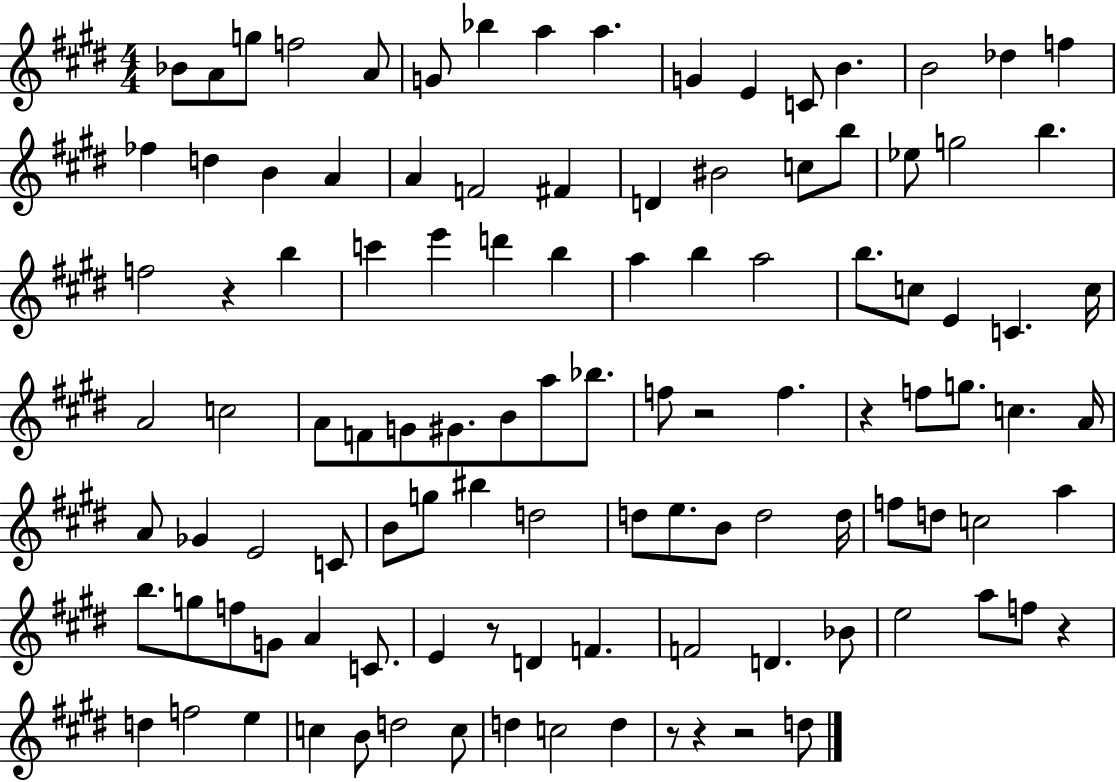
X:1
T:
M:4/4
L:1/8
K:E
_B A =g =f4 A | =G _b2 a2 a3 | =G2 E2 =C B3 | B4 _d2 =f2 |
_f2 =d2 B2 A2 | A2 =F4 ^F2 | =D2 ^B4 =c =b | _e =g4 b3 |
=f4 z2 b2 | =c'2 e'2 =d'2 b2 | a2 b2 a4 | b3/2 =c E2 =C3 =c/2 |
A4 =c4 | A =F =G ^G3/2 B a _b3/2 | =f z4 =f3 | z2 =f =g3/2 =c3 A/2 |
A _G2 E4 =C | B =g ^b2 =d4 | =d e3/2 B =d4 =d/2 | =f =d =c4 a2 |
b3/2 =g =f =G A2 =C3/2 | E2 z =D2 =F3 | =F4 =D3 _B | e4 a =f z2 |
=d2 =f4 e2 | =c2 B =d4 =c | =d2 =c4 =d2 | z z2 z4 =d |]